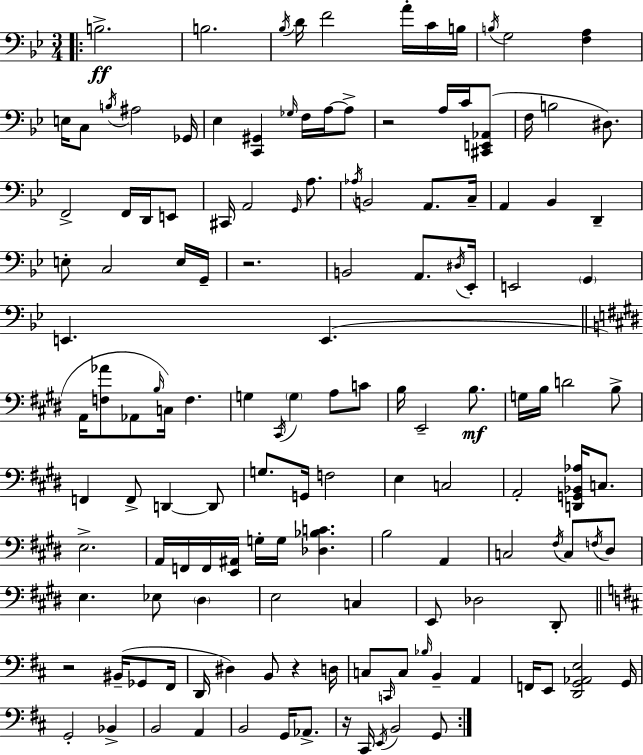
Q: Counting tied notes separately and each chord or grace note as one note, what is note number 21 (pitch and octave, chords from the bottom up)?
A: A3